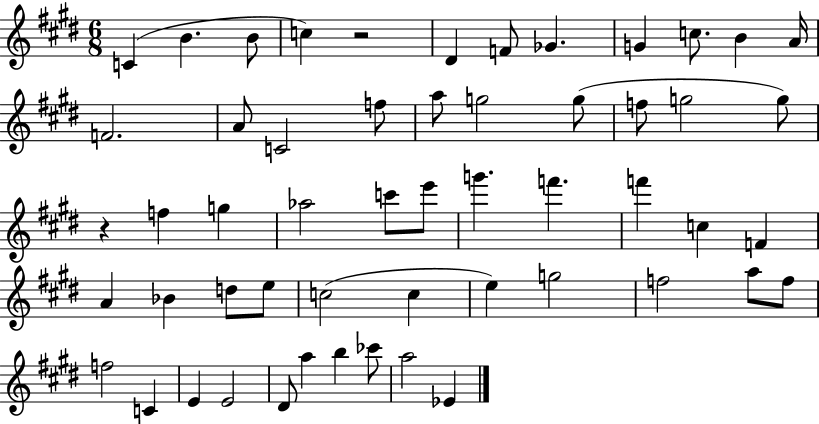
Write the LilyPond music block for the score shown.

{
  \clef treble
  \numericTimeSignature
  \time 6/8
  \key e \major
  c'4( b'4. b'8 | c''4) r2 | dis'4 f'8 ges'4. | g'4 c''8. b'4 a'16 | \break f'2. | a'8 c'2 f''8 | a''8 g''2 g''8( | f''8 g''2 g''8) | \break r4 f''4 g''4 | aes''2 c'''8 e'''8 | g'''4. f'''4. | f'''4 c''4 f'4 | \break a'4 bes'4 d''8 e''8 | c''2( c''4 | e''4) g''2 | f''2 a''8 f''8 | \break f''2 c'4 | e'4 e'2 | dis'8 a''4 b''4 ces'''8 | a''2 ees'4 | \break \bar "|."
}